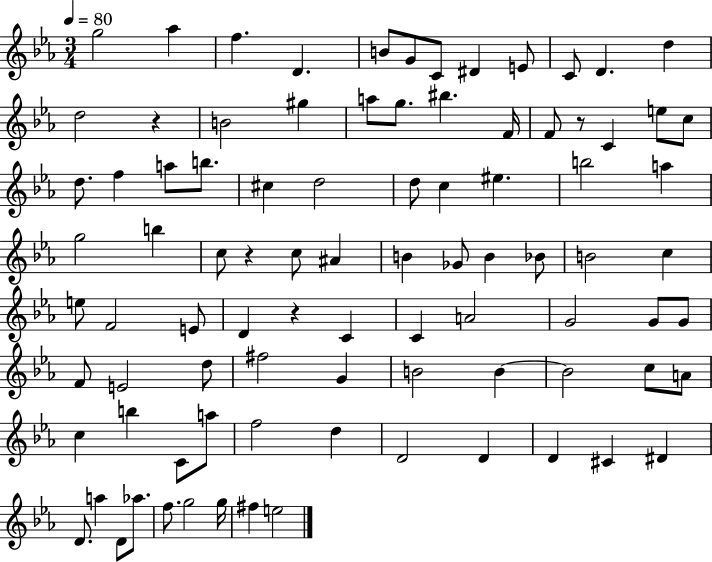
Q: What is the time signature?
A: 3/4